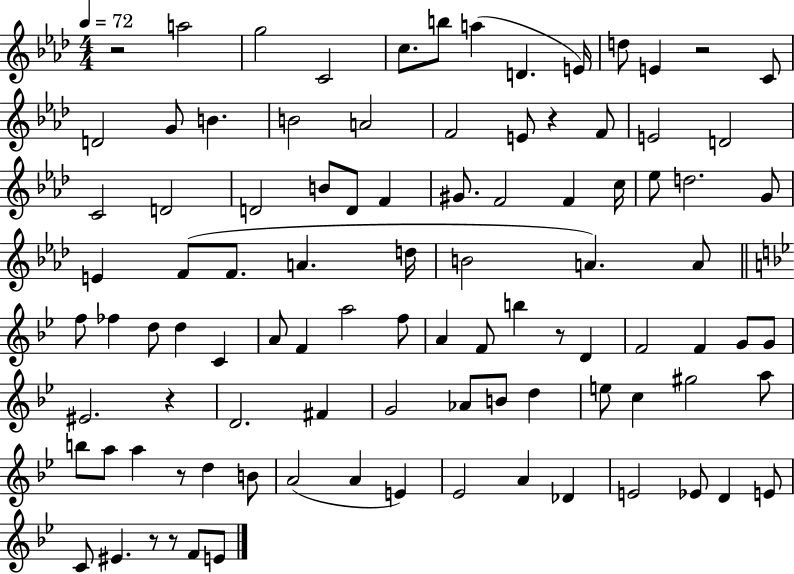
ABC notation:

X:1
T:
M:4/4
L:1/8
Q:1/4=72
K:Ab
z4 =a4 | g4 C4 | c3/2 =b (=a2 =D3 =E/2) | =d =E2 z4 C |
=D4 G =B3 | =B4 =A4 | F4 =E z2 F | =E4 =D4 |
C4 =D4 | =D4 =B =D F2 | ^G3/2 F4 F2 c/2 | e =d6 G |
=E2 (F F3/2 =A3 =d/2 | =B4 =A3) =A ||
K:Bb
f _f2 d d2 C2 | A F2 a4 f | A2 F =b2 z D2 | F4 F2 G G |
^E6 z2 | D6 ^F2 | G4 _A =B d2 | =e c2 ^g4 a |
=b a a2 z d2 =B | (A4 A2 =E2) | E4 A2 _D2 | =E4 _E D2 =E |
C ^E3 z z F =E |]